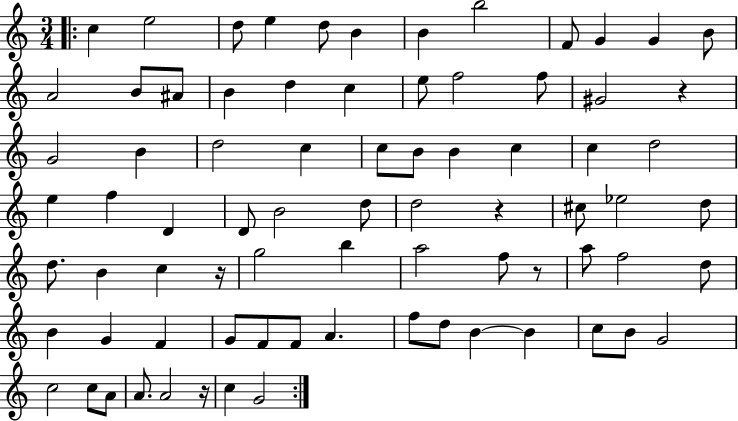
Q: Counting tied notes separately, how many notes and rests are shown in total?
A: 78